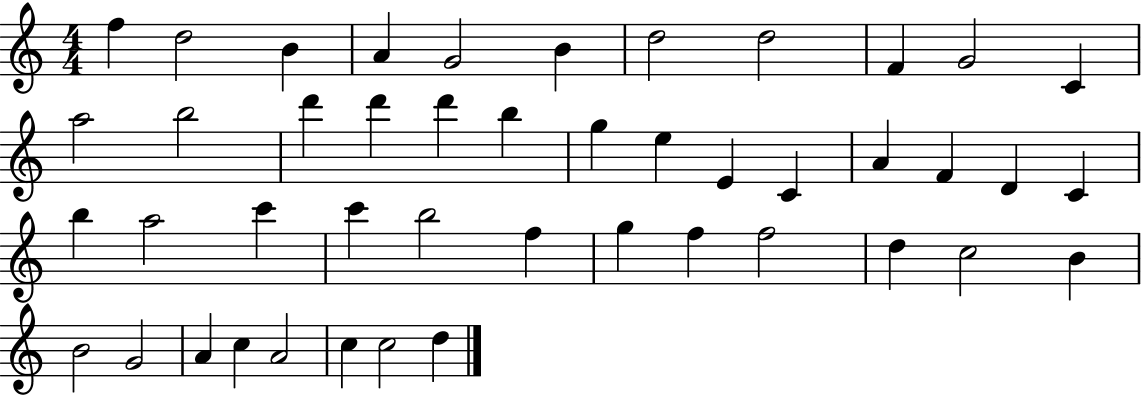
X:1
T:
M:4/4
L:1/8
K:C
f2 d4 B2 | A2 G4 B2 | d4 d4 | F2 G4 C2 |
a4 b4 | d'2 d'2 d'2 b2 | g2 e2 E2 C2 | A2 F2 D2 C2 |
b2 a4 c'2 | c'2 b4 f2 | g2 f2 f4 | d2 c4 B2 |
B4 G4 | A2 c2 A4 | c2 c4 d2 |]